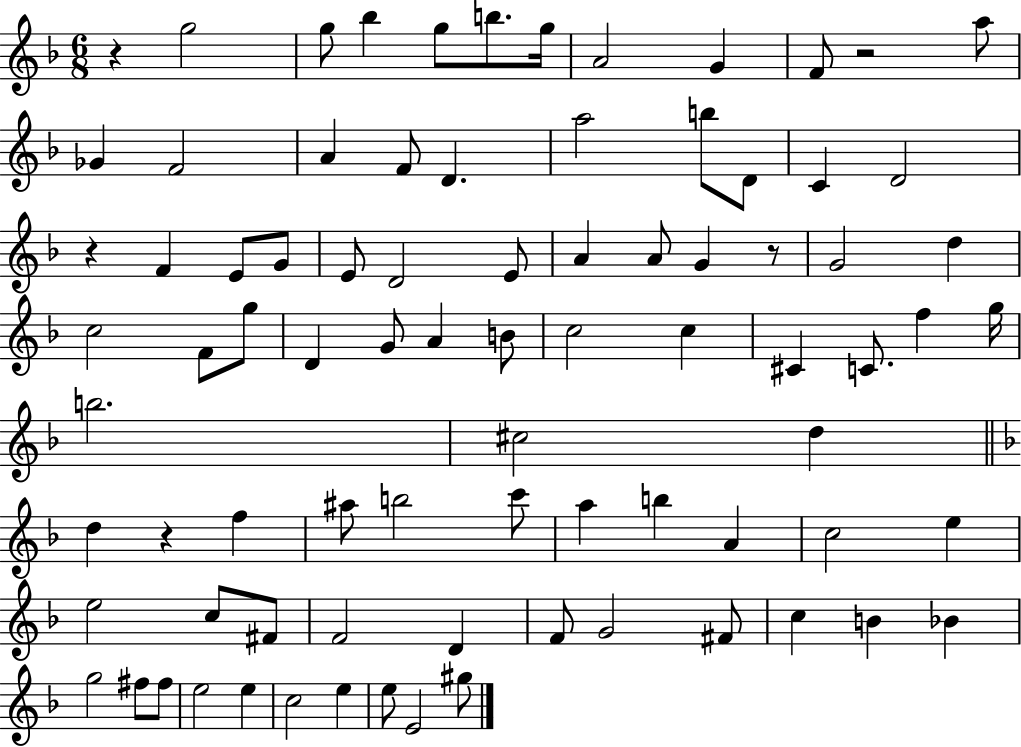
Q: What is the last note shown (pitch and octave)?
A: G#5